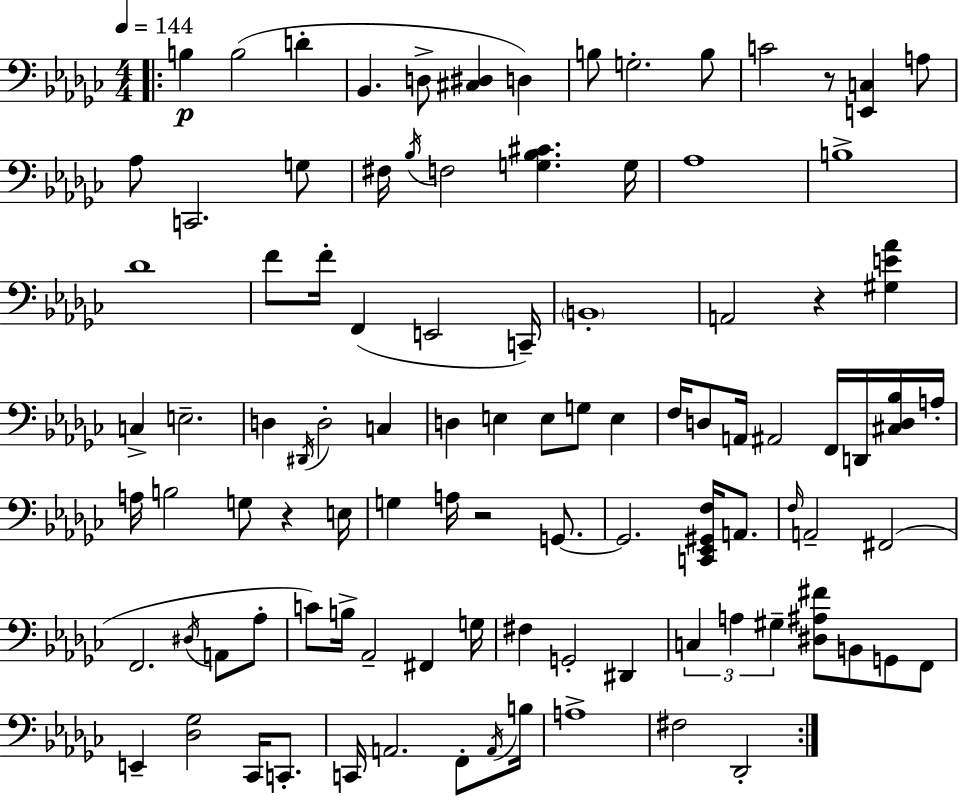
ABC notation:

X:1
T:
M:4/4
L:1/8
Q:1/4=144
K:Ebm clef=bass
|: !p!=B,2 (=B,4 .=D2 | B,,3 !accent!=D, [^C,^D,]2 =D,2) | =B, .=G,6 =B, | =C4 z [=E,,=C,]2 =A, |
A, =C,,6 =G, | ^F,/2 {/B,/2} =F,4 [=G,B,^C]3 =G,/2 | A,8 | !accent!=B,8 |
D8 | F .F/2 (F,,2 =E,,4 !tenuto!=C,,/2) | .=B,,8 | =A,,4 z2 [^G,=E_A]2 |
!accent!=C,2 !tenuto!=E,6 | =D,2 {/^D,,/2} .=D,4 =C,2 | =D,2 =E,2 =E, =G, =E,2 | F,/2 =D, =A,,/2 ^A,,4 F,,/2 =D,,/2 [^C,=D,B,]/2 .=A,/2 |
=A,/2 =B,4 =G, z2 =E,/2 | =G,2 =A,/2 z4 =G,,3/2- | =G,,6 [=C,,E,,^G,,F,]/2 =A,,3/2 | {F,/2} !tenuto!=A,,4 (^F,,4 |
F,,6 {/^D,/2} =A,, ._A, | =C) !accent!=B,/2 !tenuto!A,,4 ^F,,2 =G,/2 | ^F,2 .=G,,4 ^D,,2 | (3=C,2 =A,2 !tenuto!^G,2 [^D,^A,^F] =B,, =G,, =F,, |
!tenuto!=E,,2 [D,G,]4 C,,/2 .=C,,3/2 | =C,,/2 =A,,6 .F,, {/=A,,/2} =B,/2 | !accent!=A,8 | ^F,4 .D,,4 :|